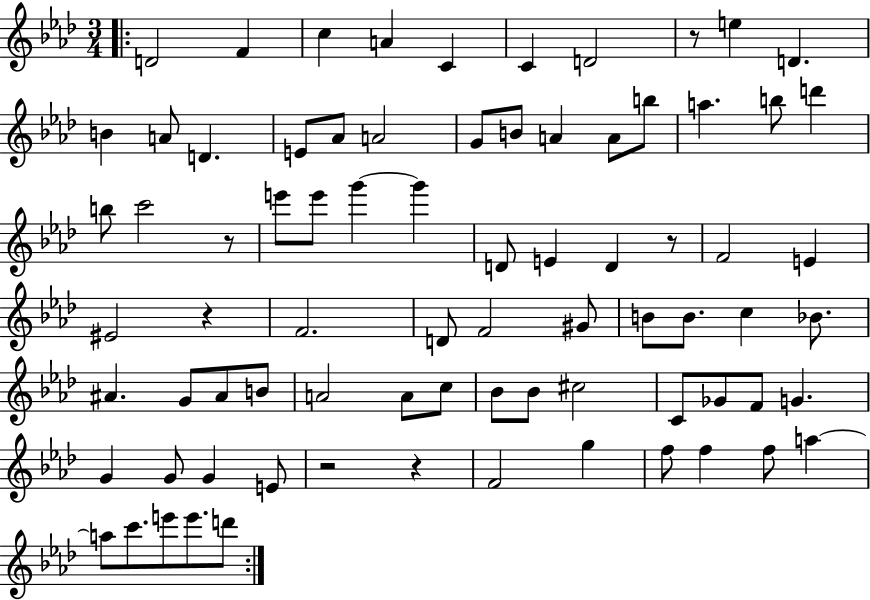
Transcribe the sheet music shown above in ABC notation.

X:1
T:
M:3/4
L:1/8
K:Ab
|: =D4 F2 | c2 =A2 C2 | C2 =D4 | z =e2 =D3 |
=B2 =A =D3 | =E A =A4 | G =B =A2 =A =b | =a3 =b =d'2 |
=b c'4 z | =e' =e' g'2- g'2 | =D =E2 =D2 z | F4 =E2 |
^E4 z2 | F6 | =D F4 ^G | =B =B3/2 c2 _B3/2 |
^A3 G ^A =B | =A4 =A c | B B ^c4 | C _G F =G3 |
G2 G G2 =E | z4 z2 | F4 g2 | f f2 f =a2- |
=a c'3/2 =e' =e'3/2 =d' :|